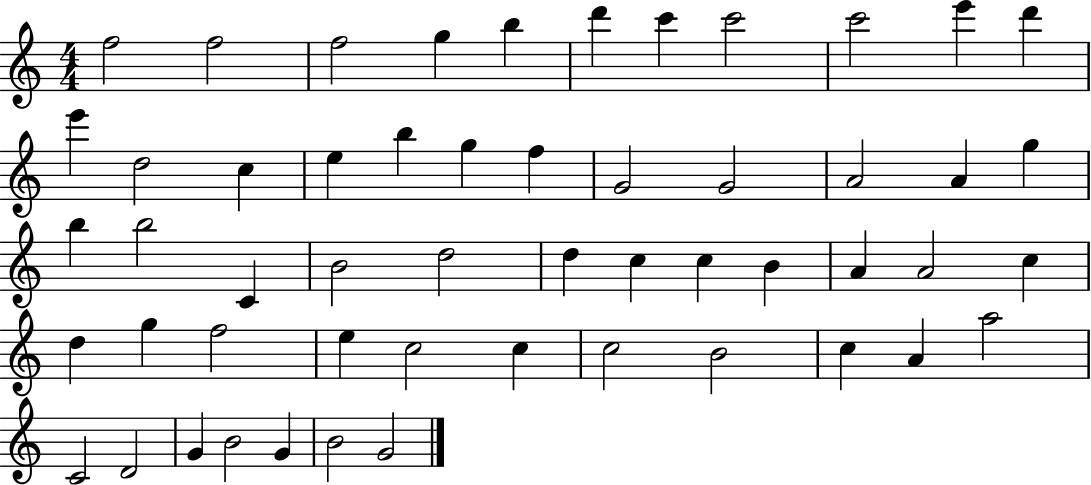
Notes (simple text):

F5/h F5/h F5/h G5/q B5/q D6/q C6/q C6/h C6/h E6/q D6/q E6/q D5/h C5/q E5/q B5/q G5/q F5/q G4/h G4/h A4/h A4/q G5/q B5/q B5/h C4/q B4/h D5/h D5/q C5/q C5/q B4/q A4/q A4/h C5/q D5/q G5/q F5/h E5/q C5/h C5/q C5/h B4/h C5/q A4/q A5/h C4/h D4/h G4/q B4/h G4/q B4/h G4/h